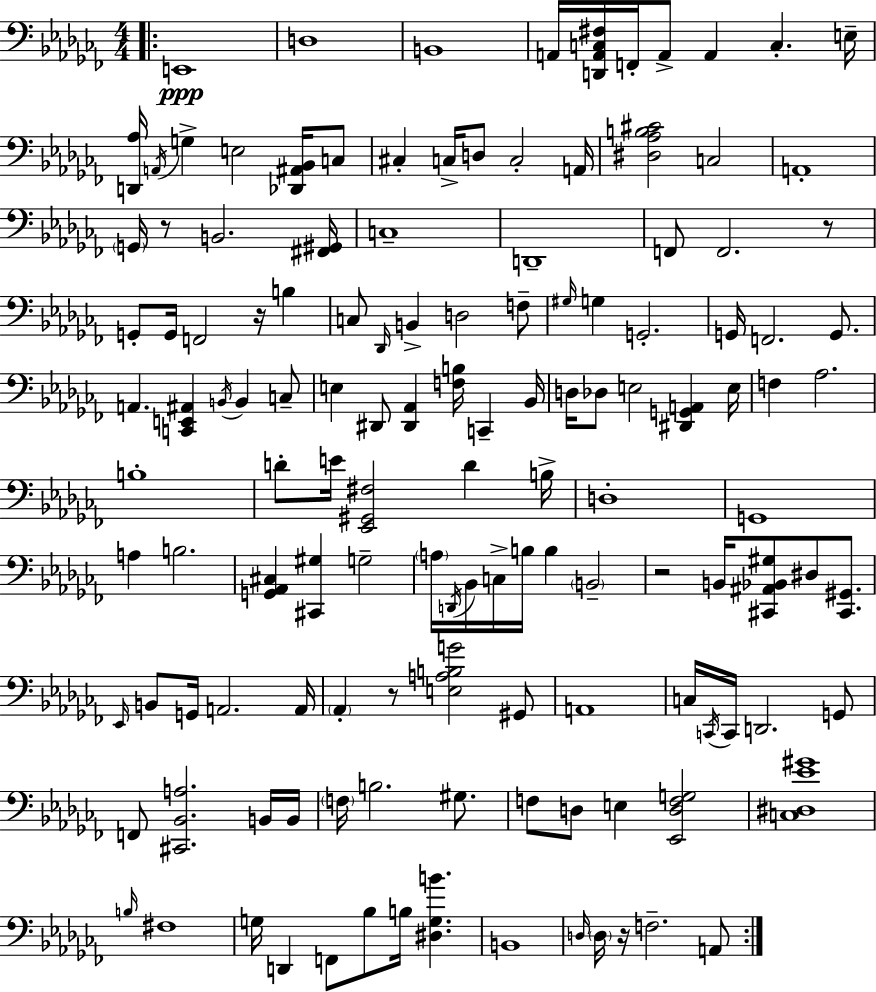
{
  \clef bass
  \numericTimeSignature
  \time 4/4
  \key aes \minor
  \repeat volta 2 { \bar ".|:" e,1\ppp | d1 | b,1 | a,16 <d, a, c fis>16 f,16-. a,8-> a,4 c4.-. e16-- | \break <d, aes>16 \acciaccatura { a,16 } g4-> e2 <des, ais, bes,>16 c8 | cis4-. c16-> d8 c2-. a,16 | <dis aes b cis'>2 c2 | a,1-. | \break \parenthesize g,16 r8 b,2. <fis, gis,>16 | c1-- | d,1-- | f,8 f,2. r8 | \break g,8-. g,16 f,2 r16 b4 | c8 \grace { des,16 } b,4-> d2 f8-- | \grace { gis16 } g4 g,2.-. | g,16 f,2. g,8. | \break a,4. <c, e, ais,>4 \acciaccatura { b,16 } b,4 c8-- | e4 dis,8 <dis, aes,>4 <f b>16 c,4-- bes,16 | d16 des8 e2 <dis, g, a,>4 e16 | f4 aes2. | \break b1-. | d'8-. e'16 <ees, gis, fis>2 d'4 b16-> | d1-. | g,1 | \break a4 b2. | <g, aes, cis>4 <cis, gis>4 g2-- | \parenthesize a16 \acciaccatura { d,16 } bes,16 c16-> b16 b4 \parenthesize b,2-- | r2 b,16 <cis, ais, bes, gis>8 dis8 <cis, gis,>8. | \break \grace { ees,16 } b,8 g,16 a,2. a,16 | \parenthesize aes,4-. r8 <e a b g'>2 gis,8 | a,1 | c16 \acciaccatura { c,16 } c,16 d,2. g,8 | \break f,8 <cis, bes, a>2. b,16 b,16 | \parenthesize f16 b2. gis8. | f8 d8 e4 <ees, d f g>2 | <c dis ees' gis'>1 | \break \grace { b16 } fis1 | g16 d,4 f,8 bes8 b16 <dis g b'>4. | b,1 | \grace { d16 } \parenthesize d16 r16 f2.-- a,8 | \break }
}